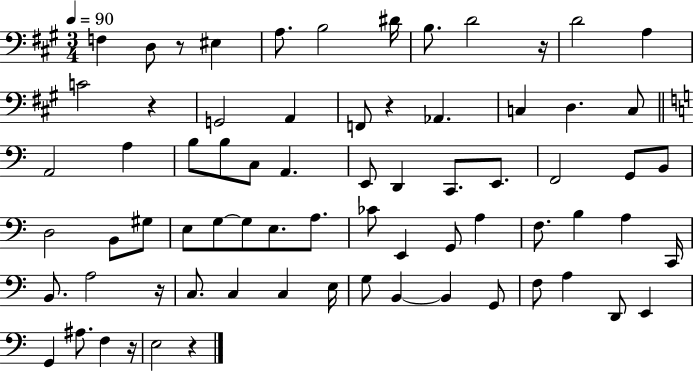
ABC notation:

X:1
T:
M:3/4
L:1/8
Q:1/4=90
K:A clef=bass
=F,2 D, z ^E,2 | A,3/2 B,4 ^D/2 | B,3/2 D4 z/2 | D4 A,2 |
=C4 z2 | =G,,4 A,,2 | =F,, z2 _A,,3 | =C,2 D,3 =C, ||
K:C clef=bass
A,,4 A,2 | B, B, C, A,,3 | E,, D,,2 C,,3/2 E,,3/2 | F,,4 G,, B,, |
D,4 B,, ^G, | E, G,- G, E,3/2 A,3/2 | _C E,,2 G,, A,2 | F,3/2 B,2 A,2 C,,/2 |
B,,3/2 A,4 z/2 | C,3/2 C,2 C,2 E,/2 | G, B,,2- B,,2 G,, | F, A,2 D,, E,,2 |
G,,2 ^A,3/2 F,2 z/2 | E,4 z2 |]